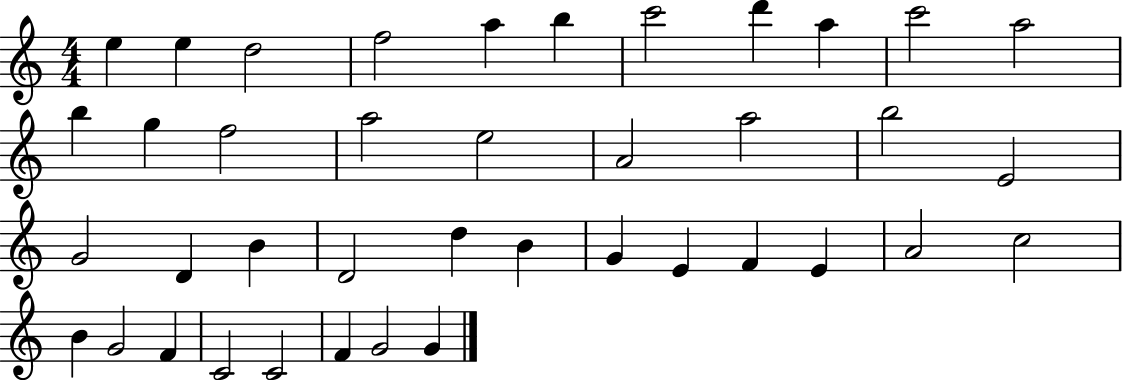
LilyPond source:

{
  \clef treble
  \numericTimeSignature
  \time 4/4
  \key c \major
  e''4 e''4 d''2 | f''2 a''4 b''4 | c'''2 d'''4 a''4 | c'''2 a''2 | \break b''4 g''4 f''2 | a''2 e''2 | a'2 a''2 | b''2 e'2 | \break g'2 d'4 b'4 | d'2 d''4 b'4 | g'4 e'4 f'4 e'4 | a'2 c''2 | \break b'4 g'2 f'4 | c'2 c'2 | f'4 g'2 g'4 | \bar "|."
}